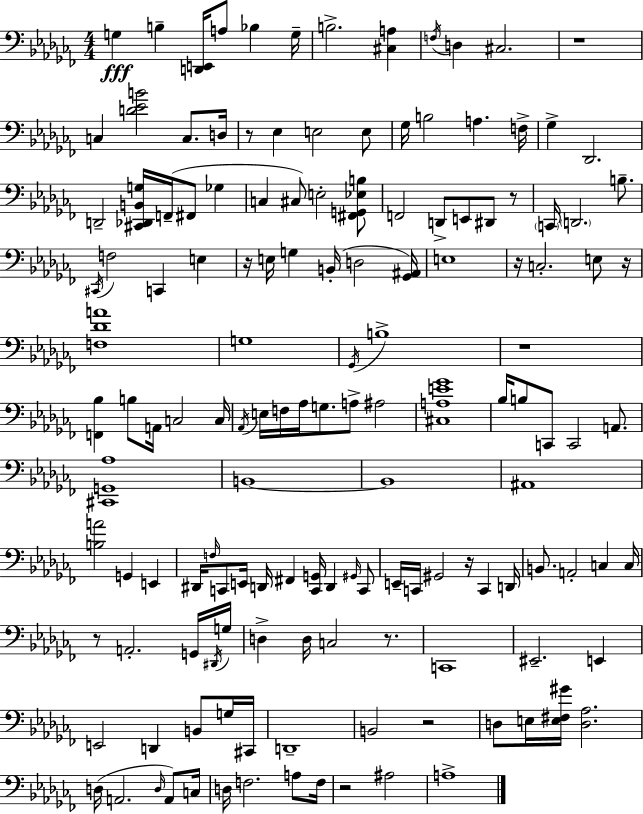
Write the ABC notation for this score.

X:1
T:
M:4/4
L:1/8
K:Abm clef=bass
!fff!=G,2 !tenuto!=B,2 [=D,,=E,,]/2 =A, _B,2 !tenuto!=G,/2 | !accent!=B,6 [^C,=A,]2 | {/=F,/2} =D,2 ^C,6 | z8 |
=C,2 [=DE=B]4 =C,3/2 =D,/2 | z E,2 =E,4 =E, | G,/2 =B,4 =A,3 !accent!=F,/2 | !accent!G,2 D,,6 |
!tenuto!=D,,4 [^C,,_D,,=B,,=G,]/2 (!tenuto!=F,,/2 ^F,, _G,2 | =C,2 ^C,) .=E,4 [^F,,=G,,_E,=B,] | =F,,4 !accent!=D,, =E,, ^D,, z | =C,,/2 =D,,6 !tenuto!=B,3/2 |
{/^C,,/2} =F,4 =C,,2 =E,2 | z/2 =E,/2 =G,2 (.=B,,/2 =D,4 [_G,,^A,,]/2) | =E,8 | z/2 .=C,6 =E, z/2 |
[=F,D=A]8 | =G,8 | {/G,,/2} !accent!=B,8 | z8 |
[=F,,B,]2 =B, =A,,/2 =C,4 =C,/2 | {/A,,/2} =E,/2 =F,/2 A,/2 =G,3/2 !accent!=A, ^A,4 | [^C,=A,=EG]8 | B,/2 =B, =C,, =C,,4 =A,,3/2 |
[^C,,=G,,A,]8 | =B,,8- | =B,,8 | ^A,,8 |
[=B,=A]4 =G,,2 =E,,2 | ^D,,/2 {=F,/2} =C,, =E,,/2 =D,,/2 ^F,,2 [=C,,=G,,]/2 =D,,2 {^G,,/2} =C,, | !tenuto!=E,,/2 =C,,/2 ^G,,4 z/2 =C,,2 =D,,/2 | =B,,3/2 .=A,,4 =C,2 =C,/2 |
z .=A,,6 =G,,/2 {/^D,,/2} =G,/2 | !accent!=D,2 =D,/2 =C,4 z3/2 | =C,,8 | !tenuto!^E,,6 =E,,2 |
=E,,4 =D,,2 =B,, =G,/2 ^C,,/2 | !tenuto!=D,,8 | =B,,4 z4 | =D, =E,/2 [=E,^F,^G]/2 [=D,A,]6 |
(=D,/2 =A,,6 {=D,/2} =A,,) =C,/2 | =D,/2 =F,6 =A, =F,/2 | z4 ^A,4 | !accent!=A,8 |]